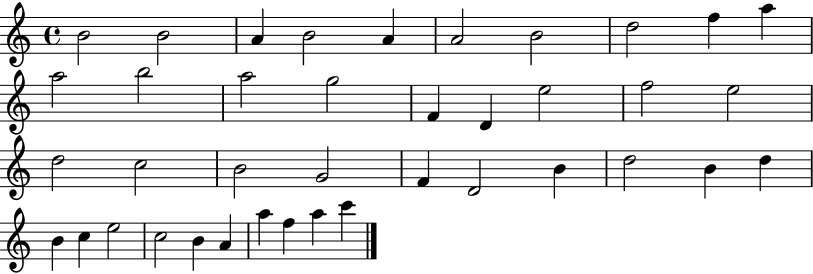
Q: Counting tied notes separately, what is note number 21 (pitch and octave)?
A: C5